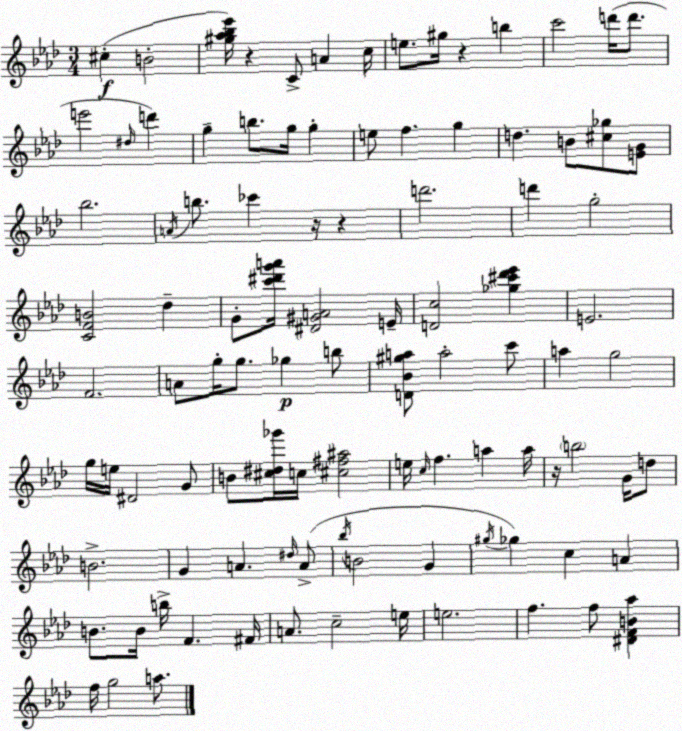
X:1
T:
M:3/4
L:1/8
K:Fm
(!f!.^c2 .=B4 | [^gabe']/2) z2 !accent!C =A2 c/2 | =e3/2 ^g/2 z2 =b2 | c'4 (=d'/2 =d'3/2 |
=e'4 {^d/2} =d'2) | !tenuto!g2 =b3/2 g/2 .g2 | =e f3 g2 | =d3 =B [^c_g] [=E=G] |
b6 | {/=A/2} =b3/2 _c'2 z/2 z2 | =d'6 | =d'2 .g4 |
[CF=B]4 !tenuto!d2 | .G [c'^d'g'=a']/2 [^D^G=A]4 !tenuto!=E/2 | [=Dc]4 [_g^c'_d'e']2 | =E6 |
F6 | =A .g/2 g3/2 !p!_g2 =b | [=DB^g=a] .=a4 c' | =a2 g4 |
g/2 =e/2 ^D4 G | =B [^c^d_g']/2 =c/2 [^c^f^a]4 | =e/2 {c/2} f3 =a2 =a/2 | z/2 =b4 G/2 =d |
!accent!=B6 | G2 =A3 {^d/2} (!accent!=A | {/b/2} =B4 G2 | {/^g/2} _g2) c2 =A2 |
=B3/2 =B/2 !accent!=b/2 F3 ^F/2 | =A3/2 !tenuto!c4 =e/2 | =e6 | f3 f [^DF=Ba]2 |
f/2 g4 =a3/2 |]